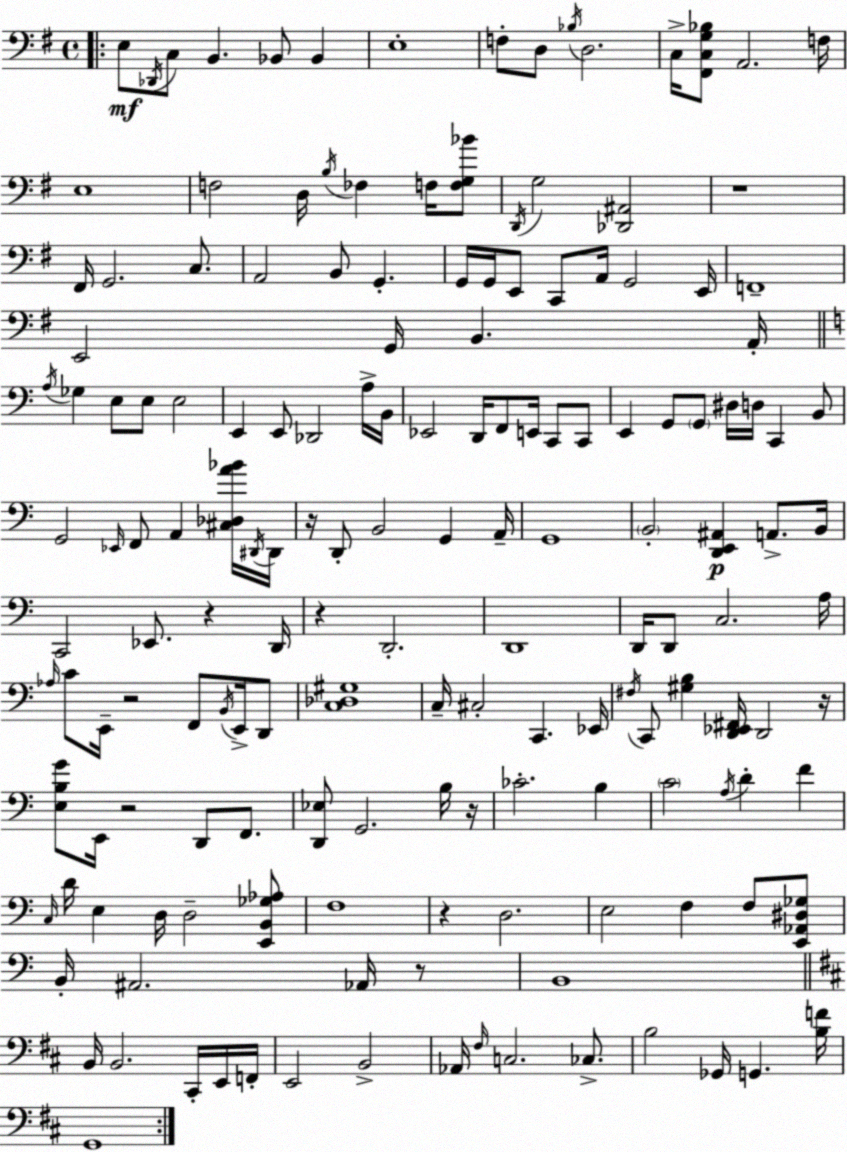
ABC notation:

X:1
T:
M:C
L:1/8
K:Em clef=bass
|: !mf!E, {/_D,,/2} C, B,,3 _B,, _B,,2 | .E,8 | .=F, D, {/_B,/2} D,6 | !accent!C,/2 [F,,C,G,_B,] A,,6 =F,/2 |
E,8 | =F,4 D,/2 {/B,/2} _F,2 =F,/2 [=F,G,_B] | {/D,,/2} G,4 [_D,,^A,,]4 | z8 |
F,,/2 G,,6 C,3/2 | A,,4 B,, .G,,3 | G,,/2 G,,/2 E,, C,, A,,/2 G,,4 E,,/2 | !tenuto!=F,,8 |
E,,4 G,,/2 B,,3 .A,,/2 ||
K:C clef=bass
{/A,/2} _G,2 E, E, E,4 | E,,2 E,, _D,,4 !accent!A,/2 B,,/2 | _E,,4 D,,/2 F,, =E,,/2 C,, C,, | E,,2 G,, G,, ^D,/2 =D,/2 C,,2 B,, |
G,,4 {_E,,/2} F,, A,,2 [^C,_D,A_B]/2 {/^D,,/2} ^D,,/2 | z/2 .D,, B,,4 G,,2 !tenuto!A,,/2 | G,,8 | .B,,4 !p![D,,E,,^A,,]2 !accent!=A,,3/2 B,,/2 |
C,,4 _E,,3/2 z2 D,,/2 | z2 .D,,6 | D,,8 | D,,/2 D,, C,6 A,/2 |
{_A,/2} C !tenuto!E,,/2 z4 F,, {/B,,/2} !accent!E,,/2 D,, | [C,_D,^G,]8 | !tenuto!C,/2 .^C,4 =C,,3 _E,,/2 | {/^F,/2} C,, [^G,B,]2 [D,,_E,,^F,,]/2 D,,4 z/2 |
[E,B,G] E,,/2 z4 D,, F,,3/2 | [D,,_E,] G,,6 B,/2 z/2 | ._C6 B,2 | C4 {/A,/2} .D2 F2 |
{C,/2} D/2 E,2 D,/2 !tenuto!D,4 [E,,B,,_G,_A,] | F,8 | z2 D,6 | E,4 F,2 F, [E,,_A,,^D,_G,] |
.B,,/2 ^A,,6 _A,,/2 z | B,,8 ||
K:Bm clef=bass
B,,/2 B,,6 .C,,/2 E,,/2 .=F,,/2 | E,,4 !accent!B,,4 | _A,,/2 {F,/2} =C,6 !accent!_C,3/2 | B,4 _G,,/2 =G,,3 [B,=F]/2 |
G,,8 :|